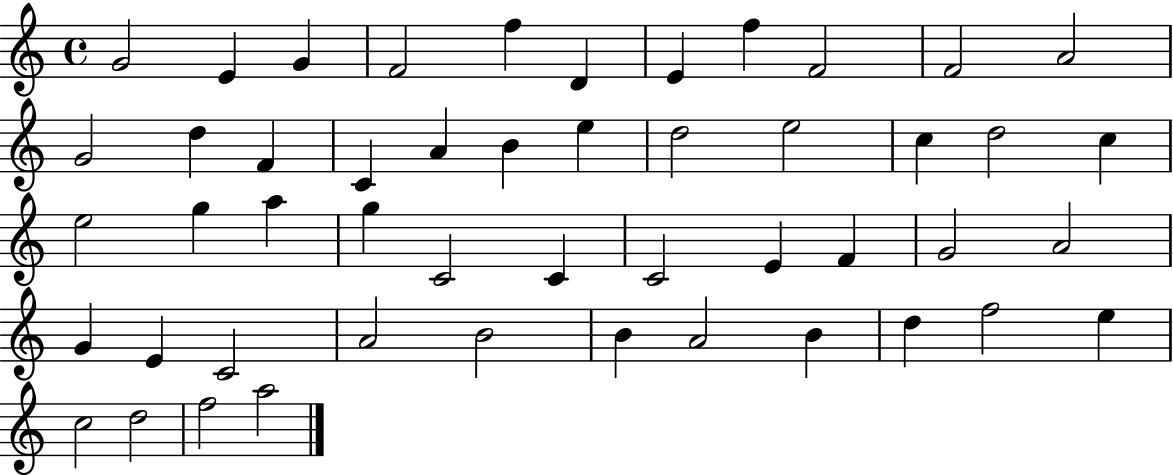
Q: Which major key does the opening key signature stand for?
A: C major